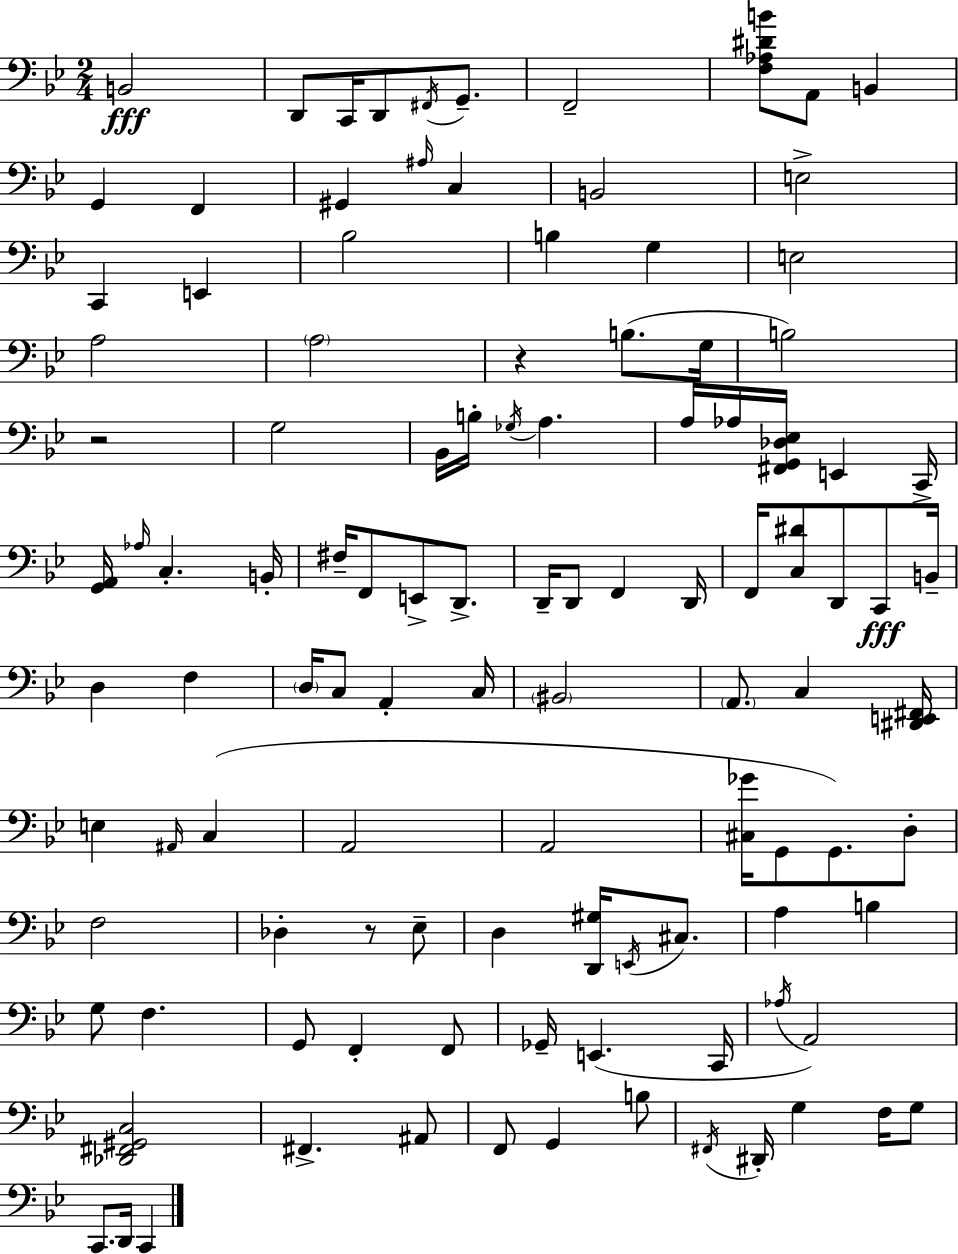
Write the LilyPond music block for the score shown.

{
  \clef bass
  \numericTimeSignature
  \time 2/4
  \key bes \major
  b,2\fff | d,8 c,16 d,8 \acciaccatura { fis,16 } g,8.-- | f,2-- | <f aes dis' b'>8 a,8 b,4 | \break g,4 f,4 | gis,4 \grace { ais16 } c4 | b,2 | e2-> | \break c,4 e,4 | bes2 | b4 g4 | e2 | \break a2 | \parenthesize a2 | r4 b8.( g16 | b2) | \break r2 | g2 | bes,16 b16-. \acciaccatura { ges16 } a4. | a16 aes16 <fis, g, des ees>16 e,4 c,16-> | \break <g, a,>16 \grace { aes16 } c4.-. b,16-. | fis16-- f,8 e,8-> d,8.-> | d,16-- d,8 f,4 d,16 | f,16 <c dis'>8 d,8 c,8\fff b,16-- | \break d4 f4 | \parenthesize d16 c8 a,4-. c16 | \parenthesize bis,2 | \parenthesize a,8. c4 <dis, e, fis,>16 | \break e4 \grace { ais,16 } c4( | a,2 | a,2 | <cis ges'>16 g,8 g,8.) d8-. | \break f2 | des4-. r8 ees8-- | d4 <d, gis>16 \acciaccatura { e,16 } cis8. | a4 b4 | \break g8 f4. | g,8 f,4-. f,8 | ges,16-- e,4.( c,16 | \acciaccatura { aes16 } a,2) | \break <des, fis, gis, c>2 | fis,4.-> ais,8 | f,8 g,4 b8 | \acciaccatura { fis,16 } dis,16-. g4 f16 g8 | \break c,8. d,16 c,4 | \bar "|."
}